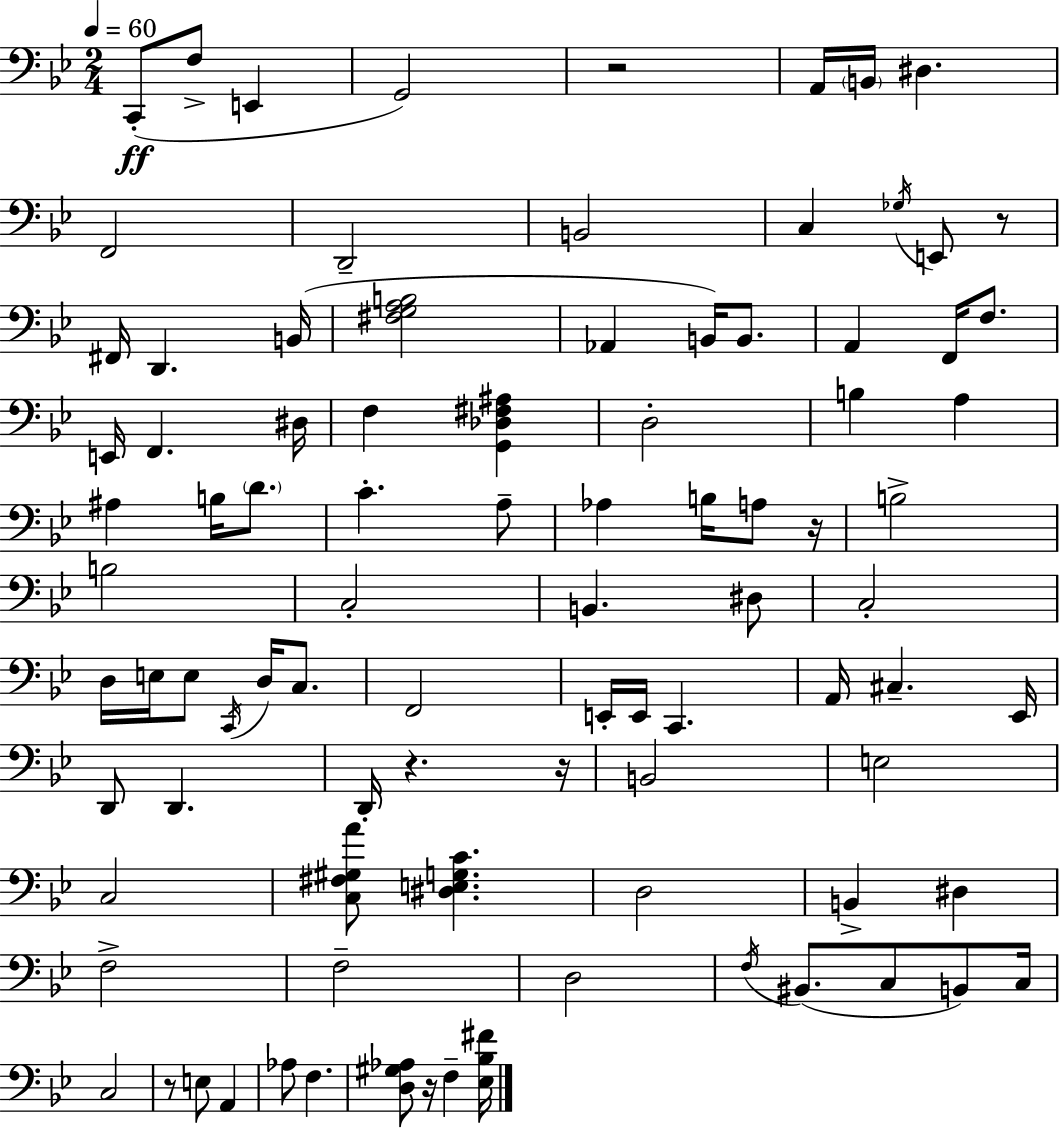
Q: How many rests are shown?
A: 7